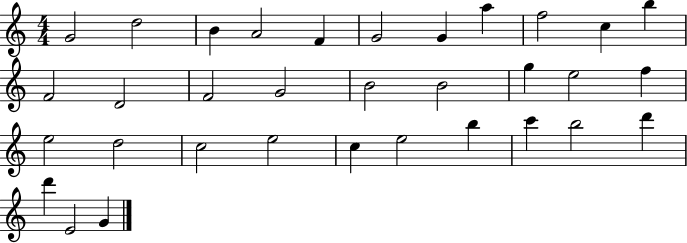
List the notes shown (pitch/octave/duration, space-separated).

G4/h D5/h B4/q A4/h F4/q G4/h G4/q A5/q F5/h C5/q B5/q F4/h D4/h F4/h G4/h B4/h B4/h G5/q E5/h F5/q E5/h D5/h C5/h E5/h C5/q E5/h B5/q C6/q B5/h D6/q D6/q E4/h G4/q